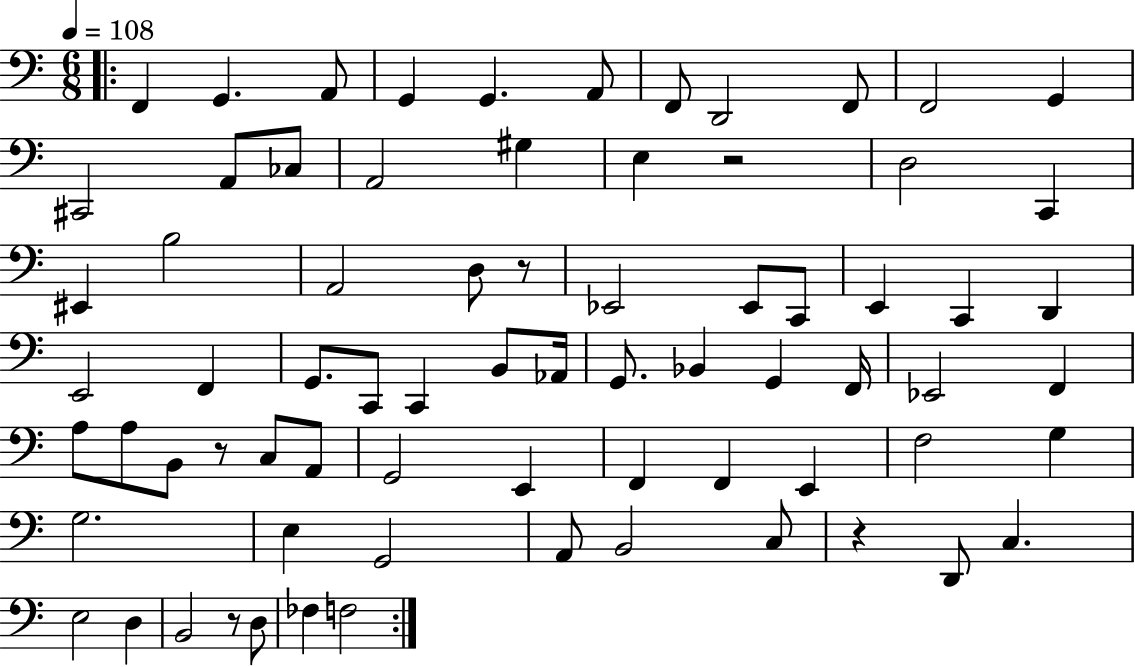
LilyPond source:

{
  \clef bass
  \numericTimeSignature
  \time 6/8
  \key c \major
  \tempo 4 = 108
  \repeat volta 2 { \bar ".|:" f,4 g,4. a,8 | g,4 g,4. a,8 | f,8 d,2 f,8 | f,2 g,4 | \break cis,2 a,8 ces8 | a,2 gis4 | e4 r2 | d2 c,4 | \break eis,4 b2 | a,2 d8 r8 | ees,2 ees,8 c,8 | e,4 c,4 d,4 | \break e,2 f,4 | g,8. c,8 c,4 b,8 aes,16 | g,8. bes,4 g,4 f,16 | ees,2 f,4 | \break a8 a8 b,8 r8 c8 a,8 | g,2 e,4 | f,4 f,4 e,4 | f2 g4 | \break g2. | e4 g,2 | a,8 b,2 c8 | r4 d,8 c4. | \break e2 d4 | b,2 r8 d8 | fes4 f2 | }
}